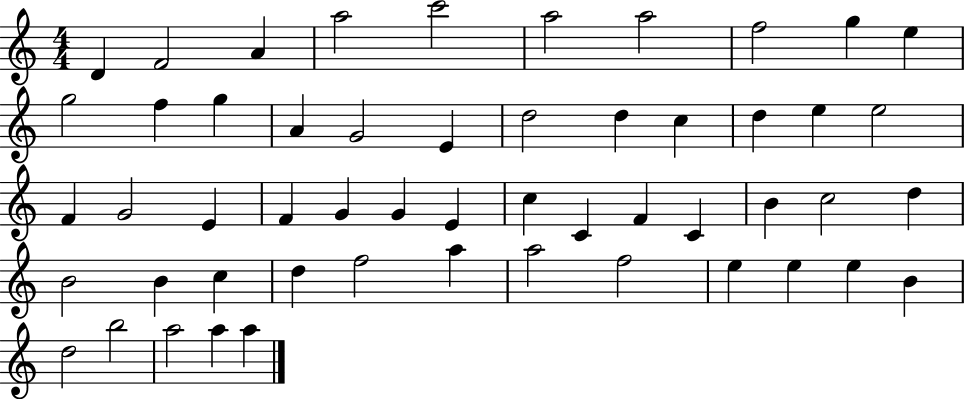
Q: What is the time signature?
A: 4/4